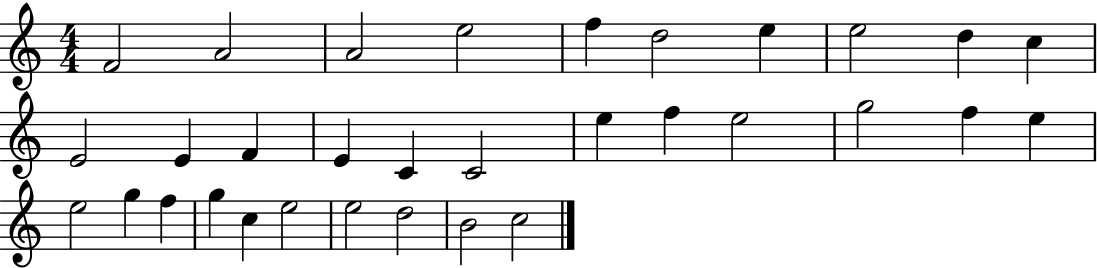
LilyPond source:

{
  \clef treble
  \numericTimeSignature
  \time 4/4
  \key c \major
  f'2 a'2 | a'2 e''2 | f''4 d''2 e''4 | e''2 d''4 c''4 | \break e'2 e'4 f'4 | e'4 c'4 c'2 | e''4 f''4 e''2 | g''2 f''4 e''4 | \break e''2 g''4 f''4 | g''4 c''4 e''2 | e''2 d''2 | b'2 c''2 | \break \bar "|."
}